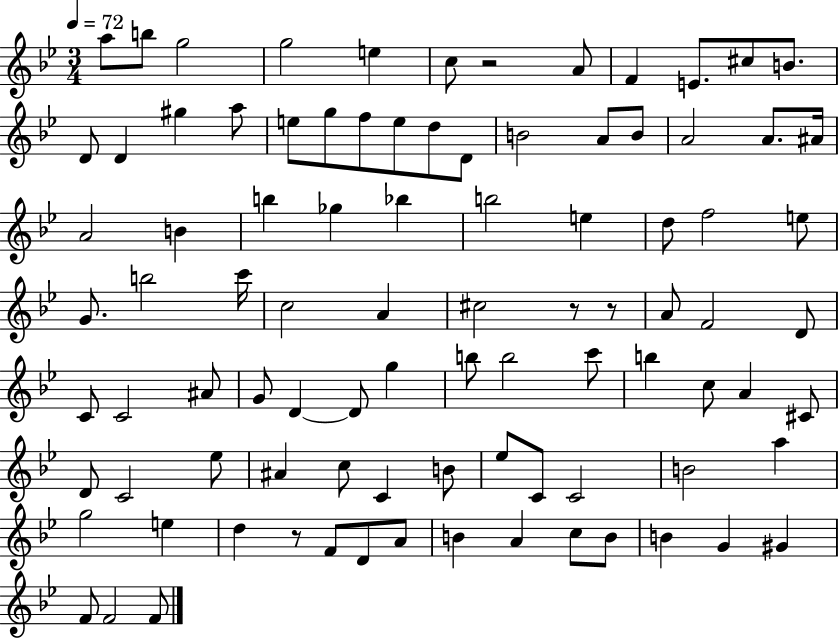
{
  \clef treble
  \numericTimeSignature
  \time 3/4
  \key bes \major
  \tempo 4 = 72
  a''8 b''8 g''2 | g''2 e''4 | c''8 r2 a'8 | f'4 e'8. cis''8 b'8. | \break d'8 d'4 gis''4 a''8 | e''8 g''8 f''8 e''8 d''8 d'8 | b'2 a'8 b'8 | a'2 a'8. ais'16 | \break a'2 b'4 | b''4 ges''4 bes''4 | b''2 e''4 | d''8 f''2 e''8 | \break g'8. b''2 c'''16 | c''2 a'4 | cis''2 r8 r8 | a'8 f'2 d'8 | \break c'8 c'2 ais'8 | g'8 d'4~ d'8 g''4 | b''8 b''2 c'''8 | b''4 c''8 a'4 cis'8 | \break d'8 c'2 ees''8 | ais'4 c''8 c'4 b'8 | ees''8 c'8 c'2 | b'2 a''4 | \break g''2 e''4 | d''4 r8 f'8 d'8 a'8 | b'4 a'4 c''8 b'8 | b'4 g'4 gis'4 | \break f'8 f'2 f'8 | \bar "|."
}